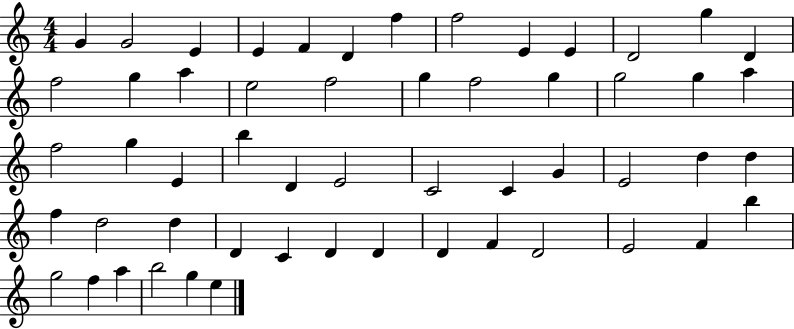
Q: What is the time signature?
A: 4/4